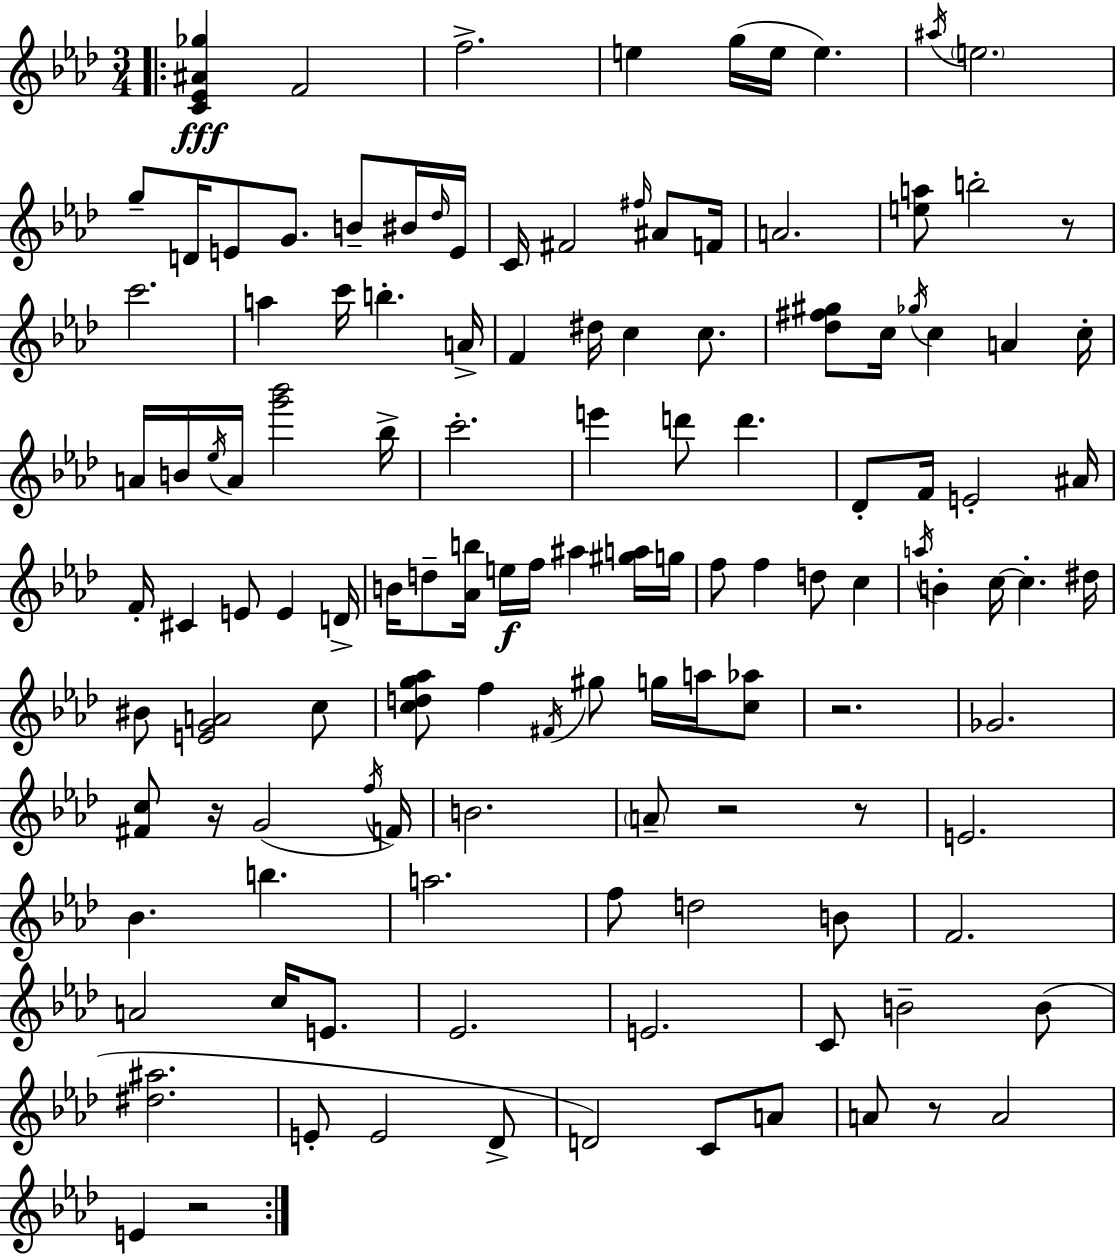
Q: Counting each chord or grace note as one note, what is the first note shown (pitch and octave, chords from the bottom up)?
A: [C4,Eb4,A#4,Gb5]